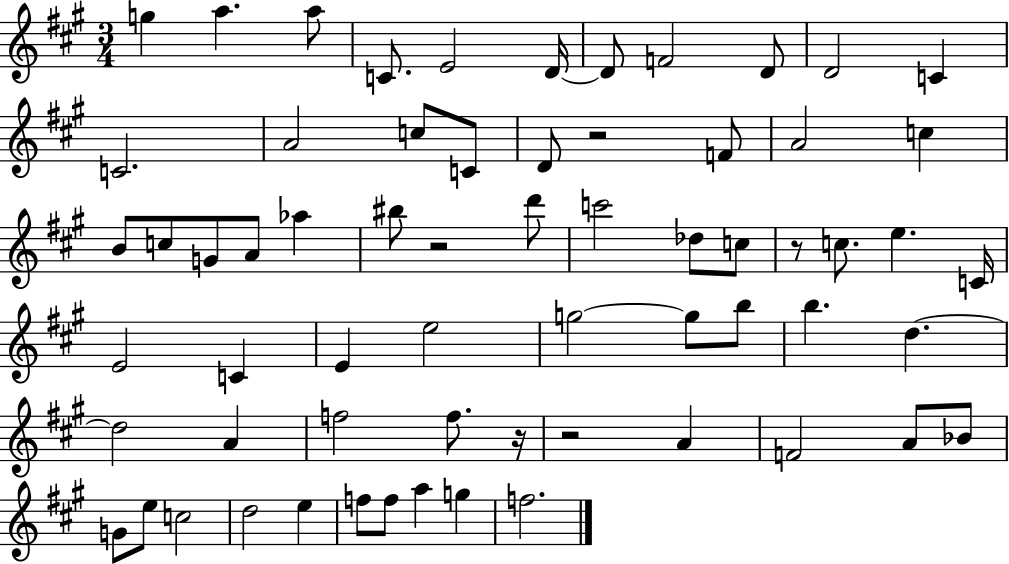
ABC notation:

X:1
T:
M:3/4
L:1/8
K:A
=g2 a3 a | =C3/2 E4 D/2- | D =F4 D | D4 =C2 |
=C6 | A4 =c =C | D z4 =F | A4 =c2 |
B =c =G A _a2 | ^b z4 d' | =c'4 _d =c | z =c3/2 e3 =C/2 |
E4 =C2 | E2 e4 | =g4- =g b | b3 d3- |
d4 A2 | =f4 =f3/2 z/2 | z4 A2 | =F4 A _B |
=G e =c4 | d4 e2 | =f =f a2 =g2 | =f6 |]